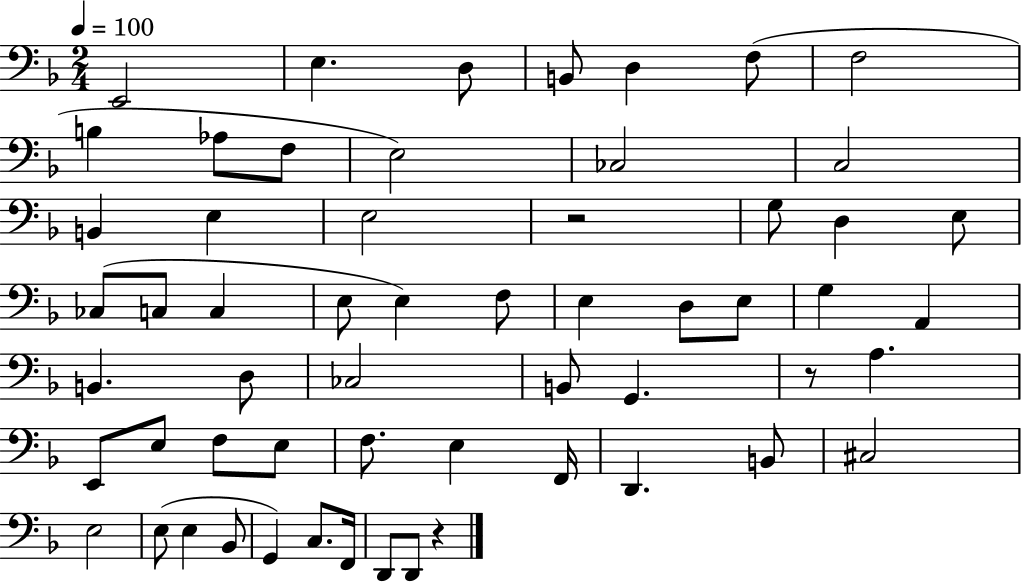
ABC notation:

X:1
T:
M:2/4
L:1/8
Q:1/4=100
K:F clef=bass
E,,4 | E,3 D, | =B,, D,2 (F, | F,4 |
=B,2 _A, F, | E,4) | _C,4 | C,4 |
=B,,2 E,2 | E,4 | z4 | G, D,2 E, |
(_C, =C, =C,2 | E, E,2) F, | E,2 D, E, | G,2 A,,2 |
=B,,3 D, | _C,4 | =B,, G,,3 | z A,3 |
E,, E, F, E, | F,3/2 E,2 F,,/2 | D,,3 =B,, | ^C,4 |
E,4 | (E, E,2 B,, | G,,2) C,3/2 F,,/2 | D,, D,, z2 |]